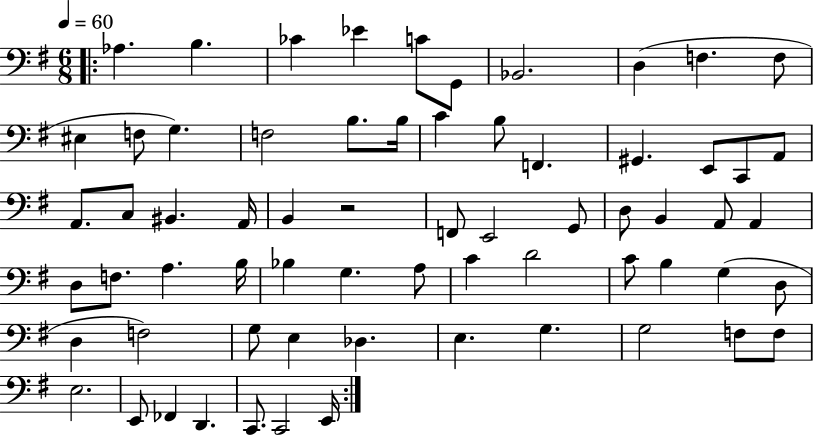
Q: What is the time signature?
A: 6/8